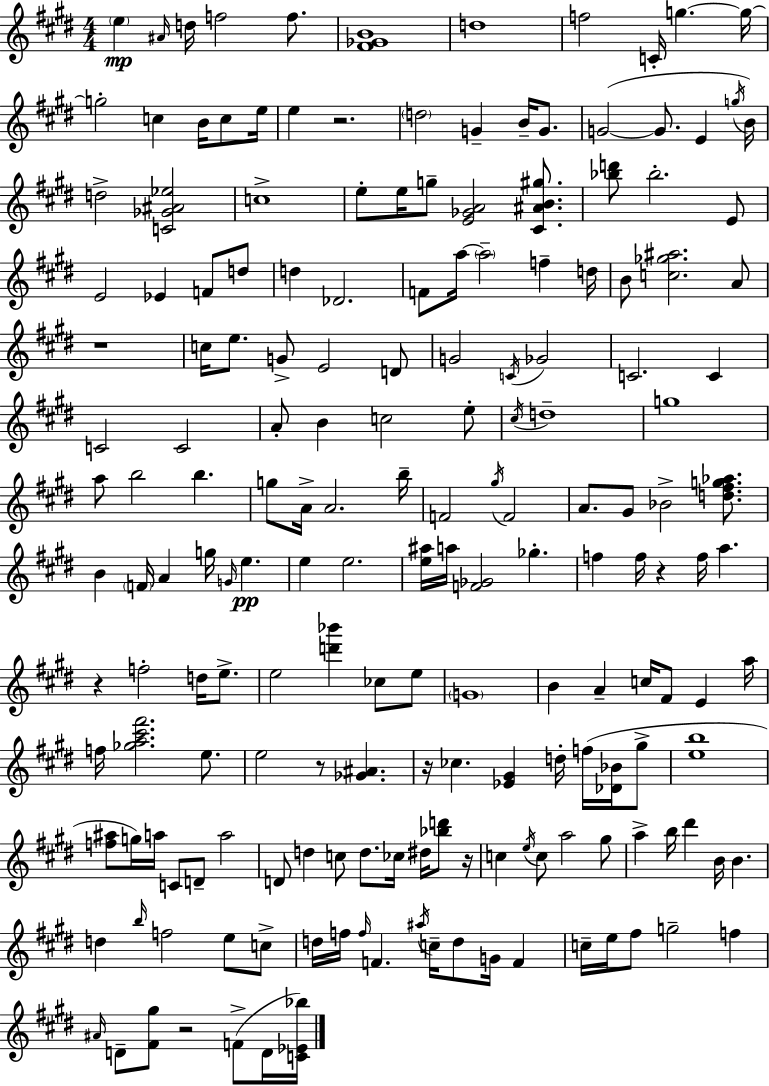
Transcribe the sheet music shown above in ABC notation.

X:1
T:
M:4/4
L:1/8
K:E
!mp!e2 {^A/2} =d/2 =f4 =f3/2 | [F_GB]8 | =d8 | =f4 .=C/2 =g3- =g/2- |
.=g4 =c2 B/2 =c e/2 | e2 z6 | =d4 !tenuto!=G2 !tenuto!B/2 =G3/2 | (=G4- =G3/2 E2 {/=g/2} B/2) |
!accent!=d4 [=C_G^A_e]4 | !accent!=c8 | .e e/2 !tenuto!=g [E_GA]4 [C^AB^g]3/2 | [_b=d'] ._b6 E |
E4 _E2 =F =d | =d2 _D6 | =F a/2- !tenuto!a4 !tenuto!=f2 =d/2 | B [=c_g^a]6 =A |
z8 | =c/2 e3/2 !accent!=G E4 =D | =G4 {/=C/2} _G4 | =C6 =C2 |
=C4 =C4 | .A B2 =c4 .e | {/c/2} !tenuto!=d8 | =g8 |
a b4 b3 | =g !accent!A/2 A6 !tenuto!b/2 | =F4 {/g/2} =F4 | A3/2 G !accent!_B4 [=df=g_a]3/2 |
B2 =F/2 A2 =g/2 {=G/2} !pp!e3 | e2 e6 | [e^a]/2 =a/2 [=F_G]4 ._g3 | =f2 =f/2 z2 =f/2 a3 |
z2 .=f4 =d/2 !accent!e3/2 | e4 [=d'_b']2 _c e | =G8 | B2 !tenuto!A2 =c/2 F E2 a/2 |
=f/2 [_gac'^f']6 e3/2 | e4 z [_G^A]3 | z/2 _c3 [_EG]2 .=d/2 (=f/2 [_D_B]/2 !accent!g | [eb]8 |
[=f^a] =g/2) =a/2 =C !tenuto!=D =a4 | =D =d2 =c =d3/2 _c/2 ^d/2 [_b=d'] z/2 | =c2 {/e/2} =c a4 g | !accent!a2 b/2 d'2 B/2 B3 |
=d2 {b/2} =f4 e !accent!=c | =d/2 =f/2 {=f/2} =F3 {/^a/2} !tenuto!=c/2 =d =G/2 =F2 | !tenuto!=c/2 e/2 f !tenuto!=g4 =f2 | {^A/2} !tenuto!=D [Fg] z4 (!accent!=F =D/2 [=C_E_b]/2) |]